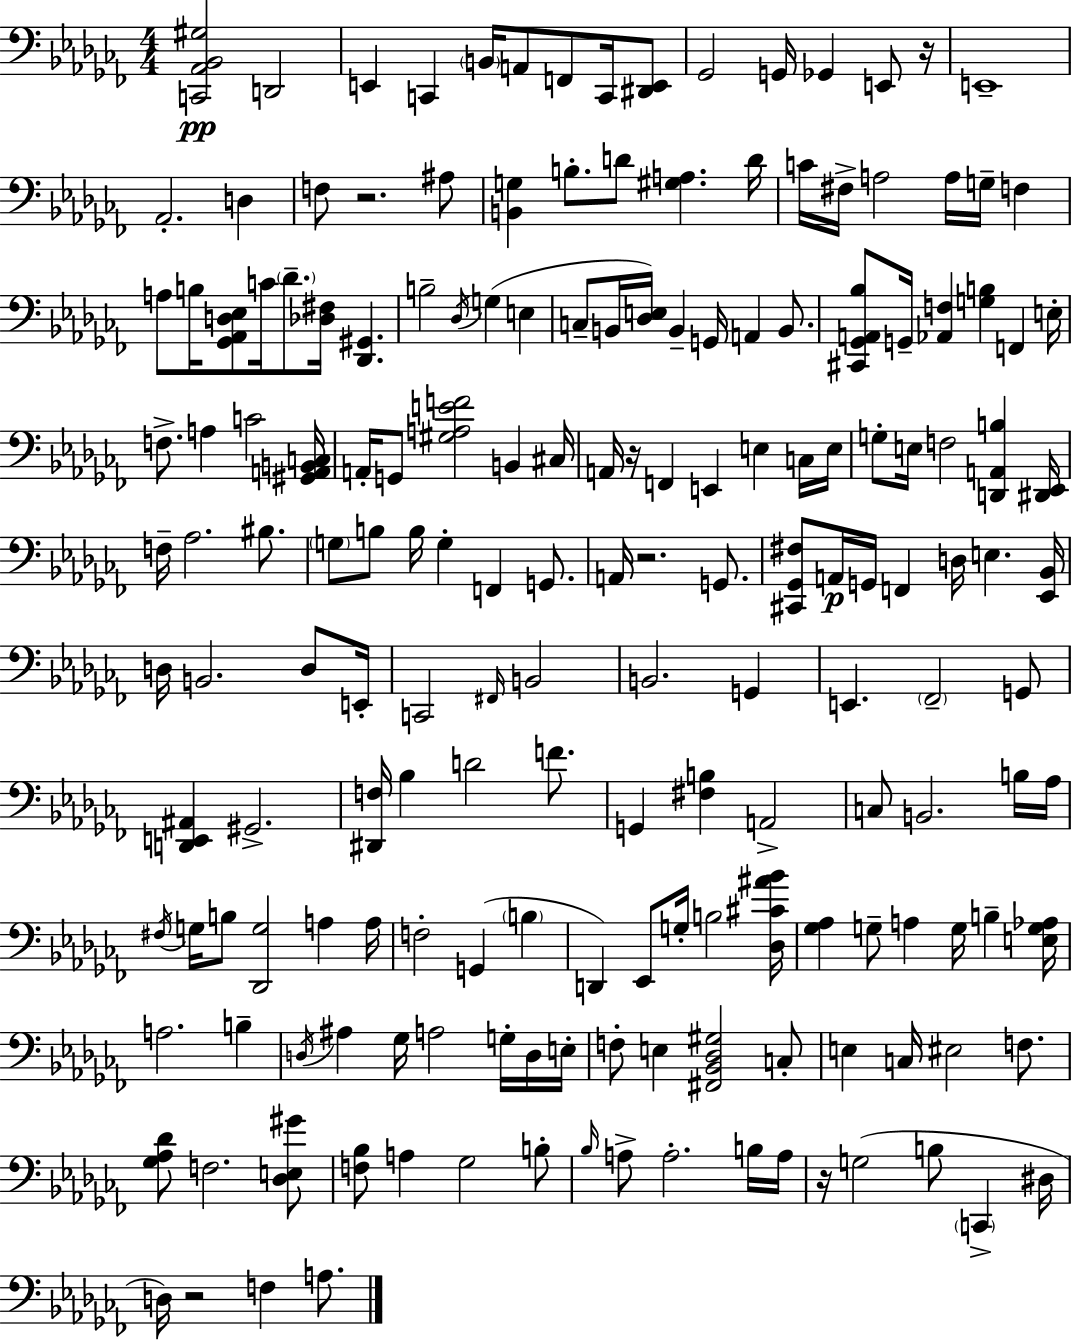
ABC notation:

X:1
T:
M:4/4
L:1/8
K:Abm clef=bass
!pp![=C,,A,,B,,^G,]4 =D,,4 | =E,,2 =C,,2 =B,,/2 =A,, =F,, =C,,/2 [^D,,=E,,] | G,,4 =G,,/2 _G,,2 =E,, z/2 | !tenuto!=E,,8 |
.A,,6 =D,2 | =F, z6 ^A, | [=B,,=G,]2 .=B,3/2 =D [^G,=A,]3 =D/2 | =C/2 !accent!^F,/2 =A,4 =A,/2 !tenuto!=G,/2 =F,2 |
=A, =B,/2 [G,,_A,,=D,E,] =C/2 !tenuto!_D3/2 [_D,^F,]/2 [_D,,^G,,]3 | !tenuto!=B,4 {/D,/2} (=G,2 =E,2 | !tenuto!=C, =B,,/2 [D,=E,]/2) !tenuto!=B,,2 =G,,/2 =A,,2 =B,,3/2 | [^C,,G,,=A,,B,] !tenuto!=G,,/2 [_A,,=F,]2 [=G,=B,]2 =F,,2 .=E,/2 |
!accent!=F,3/2 =A,2 =C4 [^G,,=A,,=B,,=C,]/2 | .=A,,/2 =G,, [^G,=A,=E=F]4 =B,,2 ^C,/2 | =A,,/2 z/2 =F,,2 =E,,2 =E,2 =C,/2 =E,/2 | .=G, =E,/2 =F,4 [=D,,=A,,=B,]2 [^D,,_E,,]/2 |
!tenuto!=F,/2 A,6 ^B,3/2 | =G, =B, =B,/2 .=G,2 =F,,2 =G,,3/2 | =A,,/2 z6 =G,,3/2 | [^C,,G,,^F,] !p!=A,,/2 =G,,/2 =F,,2 =D,/2 =E,3 [_E,,B,,]/2 |
=D,/2 =B,,6 =D, .=E,,/2 | =C,,4 {^F,,/2} =B,,4 | =B,,6 =G,,2 | =E,,3 !tenuto!F,,4 =G,, |
[=D,,=E,,^A,,]2 !accent!^G,,6 | [^D,,=F,]/2 B,2 =D4 =F3/2 | =G,,2 [^F,=B,]2 !accent!=A,,4 | =C, =B,,6 =B,/2 A,/2 |
{/^F,/2} =G,/2 =B, [D,,=G,]4 =A,2 =A,/2 | .=F,4 (=G,,2 =B,2 | =D,,2) E,, .=G,/2 =B,4 [_D,^C^A_B]/2 | [G,A,]2 !tenuto!=G, =A,2 =G,/2 !tenuto!=B,2 [=E,=G,_A,]/2 |
=A,6 !tenuto!=B,2 | {/=D,/2} ^A,2 G,/2 =A,4 .=G,/2 =D,/2 .=E,/2 | .=F, =E,2 [^F,,B,,D,^G,]4 .=C, | =E,2 =C,/2 ^E,4 =F,3/2 |
[G,A,D] =F,6 [D,=E,^G] | [=F,B,] =A,2 G,4 .=B, | {B,/2} !accent!=A, .=A,6 =B,/2 =A,/2 | z/2 (=G,4 =B, !accent!=C,,2 ^D,/2 |
=D,/2) z4 =F,2 =A,3/2 |]